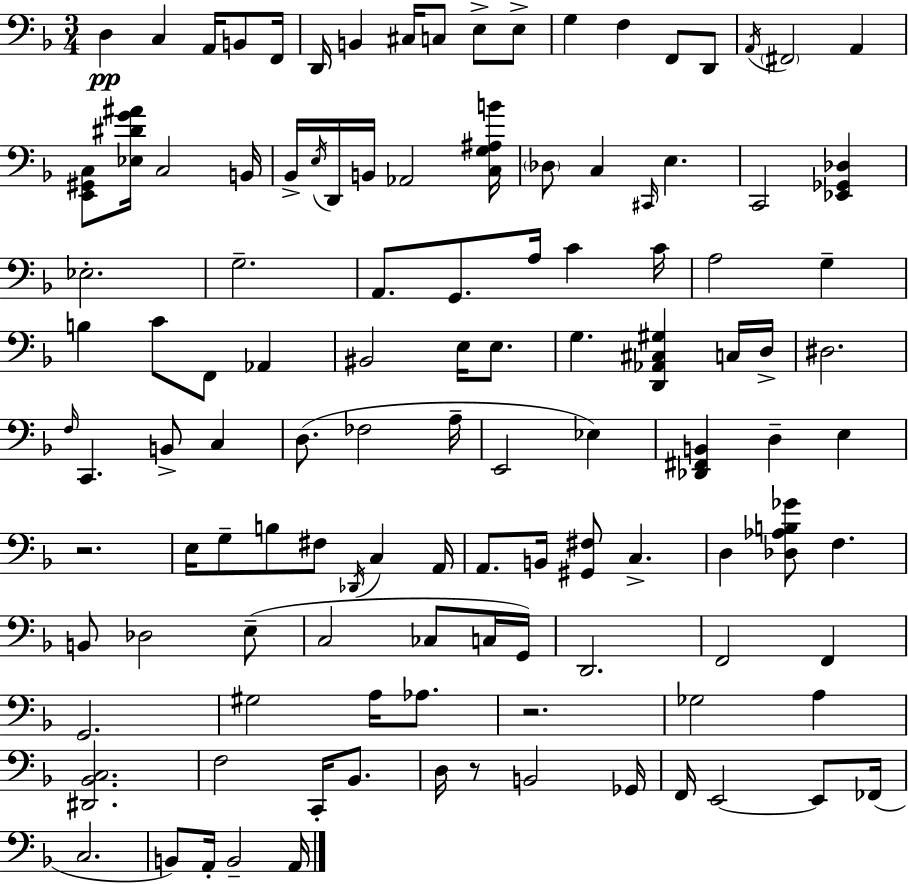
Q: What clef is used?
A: bass